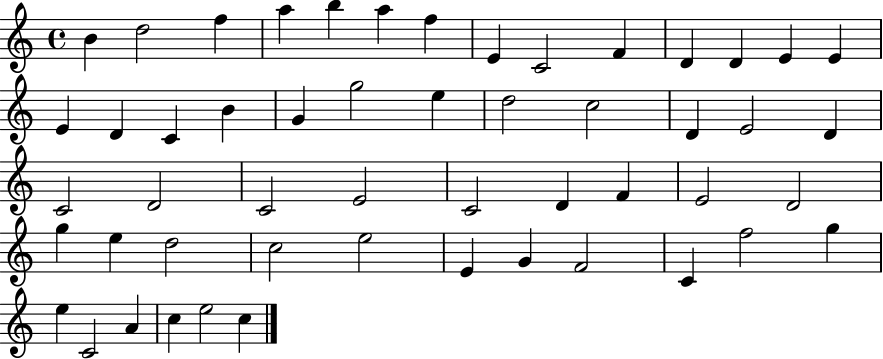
{
  \clef treble
  \time 4/4
  \defaultTimeSignature
  \key c \major
  b'4 d''2 f''4 | a''4 b''4 a''4 f''4 | e'4 c'2 f'4 | d'4 d'4 e'4 e'4 | \break e'4 d'4 c'4 b'4 | g'4 g''2 e''4 | d''2 c''2 | d'4 e'2 d'4 | \break c'2 d'2 | c'2 e'2 | c'2 d'4 f'4 | e'2 d'2 | \break g''4 e''4 d''2 | c''2 e''2 | e'4 g'4 f'2 | c'4 f''2 g''4 | \break e''4 c'2 a'4 | c''4 e''2 c''4 | \bar "|."
}